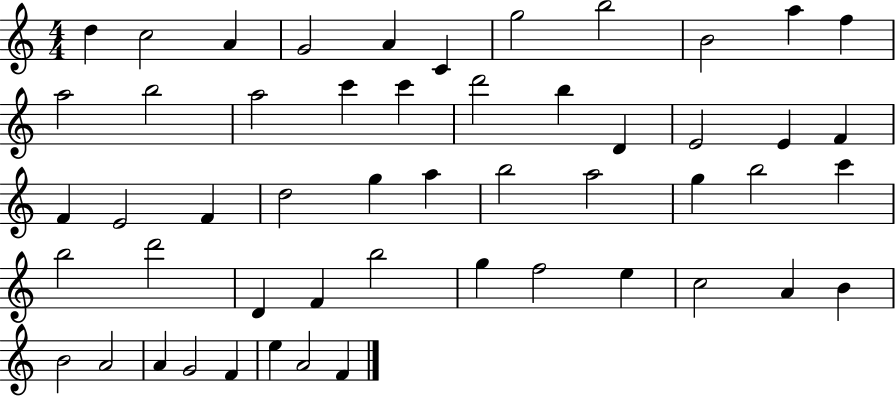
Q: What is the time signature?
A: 4/4